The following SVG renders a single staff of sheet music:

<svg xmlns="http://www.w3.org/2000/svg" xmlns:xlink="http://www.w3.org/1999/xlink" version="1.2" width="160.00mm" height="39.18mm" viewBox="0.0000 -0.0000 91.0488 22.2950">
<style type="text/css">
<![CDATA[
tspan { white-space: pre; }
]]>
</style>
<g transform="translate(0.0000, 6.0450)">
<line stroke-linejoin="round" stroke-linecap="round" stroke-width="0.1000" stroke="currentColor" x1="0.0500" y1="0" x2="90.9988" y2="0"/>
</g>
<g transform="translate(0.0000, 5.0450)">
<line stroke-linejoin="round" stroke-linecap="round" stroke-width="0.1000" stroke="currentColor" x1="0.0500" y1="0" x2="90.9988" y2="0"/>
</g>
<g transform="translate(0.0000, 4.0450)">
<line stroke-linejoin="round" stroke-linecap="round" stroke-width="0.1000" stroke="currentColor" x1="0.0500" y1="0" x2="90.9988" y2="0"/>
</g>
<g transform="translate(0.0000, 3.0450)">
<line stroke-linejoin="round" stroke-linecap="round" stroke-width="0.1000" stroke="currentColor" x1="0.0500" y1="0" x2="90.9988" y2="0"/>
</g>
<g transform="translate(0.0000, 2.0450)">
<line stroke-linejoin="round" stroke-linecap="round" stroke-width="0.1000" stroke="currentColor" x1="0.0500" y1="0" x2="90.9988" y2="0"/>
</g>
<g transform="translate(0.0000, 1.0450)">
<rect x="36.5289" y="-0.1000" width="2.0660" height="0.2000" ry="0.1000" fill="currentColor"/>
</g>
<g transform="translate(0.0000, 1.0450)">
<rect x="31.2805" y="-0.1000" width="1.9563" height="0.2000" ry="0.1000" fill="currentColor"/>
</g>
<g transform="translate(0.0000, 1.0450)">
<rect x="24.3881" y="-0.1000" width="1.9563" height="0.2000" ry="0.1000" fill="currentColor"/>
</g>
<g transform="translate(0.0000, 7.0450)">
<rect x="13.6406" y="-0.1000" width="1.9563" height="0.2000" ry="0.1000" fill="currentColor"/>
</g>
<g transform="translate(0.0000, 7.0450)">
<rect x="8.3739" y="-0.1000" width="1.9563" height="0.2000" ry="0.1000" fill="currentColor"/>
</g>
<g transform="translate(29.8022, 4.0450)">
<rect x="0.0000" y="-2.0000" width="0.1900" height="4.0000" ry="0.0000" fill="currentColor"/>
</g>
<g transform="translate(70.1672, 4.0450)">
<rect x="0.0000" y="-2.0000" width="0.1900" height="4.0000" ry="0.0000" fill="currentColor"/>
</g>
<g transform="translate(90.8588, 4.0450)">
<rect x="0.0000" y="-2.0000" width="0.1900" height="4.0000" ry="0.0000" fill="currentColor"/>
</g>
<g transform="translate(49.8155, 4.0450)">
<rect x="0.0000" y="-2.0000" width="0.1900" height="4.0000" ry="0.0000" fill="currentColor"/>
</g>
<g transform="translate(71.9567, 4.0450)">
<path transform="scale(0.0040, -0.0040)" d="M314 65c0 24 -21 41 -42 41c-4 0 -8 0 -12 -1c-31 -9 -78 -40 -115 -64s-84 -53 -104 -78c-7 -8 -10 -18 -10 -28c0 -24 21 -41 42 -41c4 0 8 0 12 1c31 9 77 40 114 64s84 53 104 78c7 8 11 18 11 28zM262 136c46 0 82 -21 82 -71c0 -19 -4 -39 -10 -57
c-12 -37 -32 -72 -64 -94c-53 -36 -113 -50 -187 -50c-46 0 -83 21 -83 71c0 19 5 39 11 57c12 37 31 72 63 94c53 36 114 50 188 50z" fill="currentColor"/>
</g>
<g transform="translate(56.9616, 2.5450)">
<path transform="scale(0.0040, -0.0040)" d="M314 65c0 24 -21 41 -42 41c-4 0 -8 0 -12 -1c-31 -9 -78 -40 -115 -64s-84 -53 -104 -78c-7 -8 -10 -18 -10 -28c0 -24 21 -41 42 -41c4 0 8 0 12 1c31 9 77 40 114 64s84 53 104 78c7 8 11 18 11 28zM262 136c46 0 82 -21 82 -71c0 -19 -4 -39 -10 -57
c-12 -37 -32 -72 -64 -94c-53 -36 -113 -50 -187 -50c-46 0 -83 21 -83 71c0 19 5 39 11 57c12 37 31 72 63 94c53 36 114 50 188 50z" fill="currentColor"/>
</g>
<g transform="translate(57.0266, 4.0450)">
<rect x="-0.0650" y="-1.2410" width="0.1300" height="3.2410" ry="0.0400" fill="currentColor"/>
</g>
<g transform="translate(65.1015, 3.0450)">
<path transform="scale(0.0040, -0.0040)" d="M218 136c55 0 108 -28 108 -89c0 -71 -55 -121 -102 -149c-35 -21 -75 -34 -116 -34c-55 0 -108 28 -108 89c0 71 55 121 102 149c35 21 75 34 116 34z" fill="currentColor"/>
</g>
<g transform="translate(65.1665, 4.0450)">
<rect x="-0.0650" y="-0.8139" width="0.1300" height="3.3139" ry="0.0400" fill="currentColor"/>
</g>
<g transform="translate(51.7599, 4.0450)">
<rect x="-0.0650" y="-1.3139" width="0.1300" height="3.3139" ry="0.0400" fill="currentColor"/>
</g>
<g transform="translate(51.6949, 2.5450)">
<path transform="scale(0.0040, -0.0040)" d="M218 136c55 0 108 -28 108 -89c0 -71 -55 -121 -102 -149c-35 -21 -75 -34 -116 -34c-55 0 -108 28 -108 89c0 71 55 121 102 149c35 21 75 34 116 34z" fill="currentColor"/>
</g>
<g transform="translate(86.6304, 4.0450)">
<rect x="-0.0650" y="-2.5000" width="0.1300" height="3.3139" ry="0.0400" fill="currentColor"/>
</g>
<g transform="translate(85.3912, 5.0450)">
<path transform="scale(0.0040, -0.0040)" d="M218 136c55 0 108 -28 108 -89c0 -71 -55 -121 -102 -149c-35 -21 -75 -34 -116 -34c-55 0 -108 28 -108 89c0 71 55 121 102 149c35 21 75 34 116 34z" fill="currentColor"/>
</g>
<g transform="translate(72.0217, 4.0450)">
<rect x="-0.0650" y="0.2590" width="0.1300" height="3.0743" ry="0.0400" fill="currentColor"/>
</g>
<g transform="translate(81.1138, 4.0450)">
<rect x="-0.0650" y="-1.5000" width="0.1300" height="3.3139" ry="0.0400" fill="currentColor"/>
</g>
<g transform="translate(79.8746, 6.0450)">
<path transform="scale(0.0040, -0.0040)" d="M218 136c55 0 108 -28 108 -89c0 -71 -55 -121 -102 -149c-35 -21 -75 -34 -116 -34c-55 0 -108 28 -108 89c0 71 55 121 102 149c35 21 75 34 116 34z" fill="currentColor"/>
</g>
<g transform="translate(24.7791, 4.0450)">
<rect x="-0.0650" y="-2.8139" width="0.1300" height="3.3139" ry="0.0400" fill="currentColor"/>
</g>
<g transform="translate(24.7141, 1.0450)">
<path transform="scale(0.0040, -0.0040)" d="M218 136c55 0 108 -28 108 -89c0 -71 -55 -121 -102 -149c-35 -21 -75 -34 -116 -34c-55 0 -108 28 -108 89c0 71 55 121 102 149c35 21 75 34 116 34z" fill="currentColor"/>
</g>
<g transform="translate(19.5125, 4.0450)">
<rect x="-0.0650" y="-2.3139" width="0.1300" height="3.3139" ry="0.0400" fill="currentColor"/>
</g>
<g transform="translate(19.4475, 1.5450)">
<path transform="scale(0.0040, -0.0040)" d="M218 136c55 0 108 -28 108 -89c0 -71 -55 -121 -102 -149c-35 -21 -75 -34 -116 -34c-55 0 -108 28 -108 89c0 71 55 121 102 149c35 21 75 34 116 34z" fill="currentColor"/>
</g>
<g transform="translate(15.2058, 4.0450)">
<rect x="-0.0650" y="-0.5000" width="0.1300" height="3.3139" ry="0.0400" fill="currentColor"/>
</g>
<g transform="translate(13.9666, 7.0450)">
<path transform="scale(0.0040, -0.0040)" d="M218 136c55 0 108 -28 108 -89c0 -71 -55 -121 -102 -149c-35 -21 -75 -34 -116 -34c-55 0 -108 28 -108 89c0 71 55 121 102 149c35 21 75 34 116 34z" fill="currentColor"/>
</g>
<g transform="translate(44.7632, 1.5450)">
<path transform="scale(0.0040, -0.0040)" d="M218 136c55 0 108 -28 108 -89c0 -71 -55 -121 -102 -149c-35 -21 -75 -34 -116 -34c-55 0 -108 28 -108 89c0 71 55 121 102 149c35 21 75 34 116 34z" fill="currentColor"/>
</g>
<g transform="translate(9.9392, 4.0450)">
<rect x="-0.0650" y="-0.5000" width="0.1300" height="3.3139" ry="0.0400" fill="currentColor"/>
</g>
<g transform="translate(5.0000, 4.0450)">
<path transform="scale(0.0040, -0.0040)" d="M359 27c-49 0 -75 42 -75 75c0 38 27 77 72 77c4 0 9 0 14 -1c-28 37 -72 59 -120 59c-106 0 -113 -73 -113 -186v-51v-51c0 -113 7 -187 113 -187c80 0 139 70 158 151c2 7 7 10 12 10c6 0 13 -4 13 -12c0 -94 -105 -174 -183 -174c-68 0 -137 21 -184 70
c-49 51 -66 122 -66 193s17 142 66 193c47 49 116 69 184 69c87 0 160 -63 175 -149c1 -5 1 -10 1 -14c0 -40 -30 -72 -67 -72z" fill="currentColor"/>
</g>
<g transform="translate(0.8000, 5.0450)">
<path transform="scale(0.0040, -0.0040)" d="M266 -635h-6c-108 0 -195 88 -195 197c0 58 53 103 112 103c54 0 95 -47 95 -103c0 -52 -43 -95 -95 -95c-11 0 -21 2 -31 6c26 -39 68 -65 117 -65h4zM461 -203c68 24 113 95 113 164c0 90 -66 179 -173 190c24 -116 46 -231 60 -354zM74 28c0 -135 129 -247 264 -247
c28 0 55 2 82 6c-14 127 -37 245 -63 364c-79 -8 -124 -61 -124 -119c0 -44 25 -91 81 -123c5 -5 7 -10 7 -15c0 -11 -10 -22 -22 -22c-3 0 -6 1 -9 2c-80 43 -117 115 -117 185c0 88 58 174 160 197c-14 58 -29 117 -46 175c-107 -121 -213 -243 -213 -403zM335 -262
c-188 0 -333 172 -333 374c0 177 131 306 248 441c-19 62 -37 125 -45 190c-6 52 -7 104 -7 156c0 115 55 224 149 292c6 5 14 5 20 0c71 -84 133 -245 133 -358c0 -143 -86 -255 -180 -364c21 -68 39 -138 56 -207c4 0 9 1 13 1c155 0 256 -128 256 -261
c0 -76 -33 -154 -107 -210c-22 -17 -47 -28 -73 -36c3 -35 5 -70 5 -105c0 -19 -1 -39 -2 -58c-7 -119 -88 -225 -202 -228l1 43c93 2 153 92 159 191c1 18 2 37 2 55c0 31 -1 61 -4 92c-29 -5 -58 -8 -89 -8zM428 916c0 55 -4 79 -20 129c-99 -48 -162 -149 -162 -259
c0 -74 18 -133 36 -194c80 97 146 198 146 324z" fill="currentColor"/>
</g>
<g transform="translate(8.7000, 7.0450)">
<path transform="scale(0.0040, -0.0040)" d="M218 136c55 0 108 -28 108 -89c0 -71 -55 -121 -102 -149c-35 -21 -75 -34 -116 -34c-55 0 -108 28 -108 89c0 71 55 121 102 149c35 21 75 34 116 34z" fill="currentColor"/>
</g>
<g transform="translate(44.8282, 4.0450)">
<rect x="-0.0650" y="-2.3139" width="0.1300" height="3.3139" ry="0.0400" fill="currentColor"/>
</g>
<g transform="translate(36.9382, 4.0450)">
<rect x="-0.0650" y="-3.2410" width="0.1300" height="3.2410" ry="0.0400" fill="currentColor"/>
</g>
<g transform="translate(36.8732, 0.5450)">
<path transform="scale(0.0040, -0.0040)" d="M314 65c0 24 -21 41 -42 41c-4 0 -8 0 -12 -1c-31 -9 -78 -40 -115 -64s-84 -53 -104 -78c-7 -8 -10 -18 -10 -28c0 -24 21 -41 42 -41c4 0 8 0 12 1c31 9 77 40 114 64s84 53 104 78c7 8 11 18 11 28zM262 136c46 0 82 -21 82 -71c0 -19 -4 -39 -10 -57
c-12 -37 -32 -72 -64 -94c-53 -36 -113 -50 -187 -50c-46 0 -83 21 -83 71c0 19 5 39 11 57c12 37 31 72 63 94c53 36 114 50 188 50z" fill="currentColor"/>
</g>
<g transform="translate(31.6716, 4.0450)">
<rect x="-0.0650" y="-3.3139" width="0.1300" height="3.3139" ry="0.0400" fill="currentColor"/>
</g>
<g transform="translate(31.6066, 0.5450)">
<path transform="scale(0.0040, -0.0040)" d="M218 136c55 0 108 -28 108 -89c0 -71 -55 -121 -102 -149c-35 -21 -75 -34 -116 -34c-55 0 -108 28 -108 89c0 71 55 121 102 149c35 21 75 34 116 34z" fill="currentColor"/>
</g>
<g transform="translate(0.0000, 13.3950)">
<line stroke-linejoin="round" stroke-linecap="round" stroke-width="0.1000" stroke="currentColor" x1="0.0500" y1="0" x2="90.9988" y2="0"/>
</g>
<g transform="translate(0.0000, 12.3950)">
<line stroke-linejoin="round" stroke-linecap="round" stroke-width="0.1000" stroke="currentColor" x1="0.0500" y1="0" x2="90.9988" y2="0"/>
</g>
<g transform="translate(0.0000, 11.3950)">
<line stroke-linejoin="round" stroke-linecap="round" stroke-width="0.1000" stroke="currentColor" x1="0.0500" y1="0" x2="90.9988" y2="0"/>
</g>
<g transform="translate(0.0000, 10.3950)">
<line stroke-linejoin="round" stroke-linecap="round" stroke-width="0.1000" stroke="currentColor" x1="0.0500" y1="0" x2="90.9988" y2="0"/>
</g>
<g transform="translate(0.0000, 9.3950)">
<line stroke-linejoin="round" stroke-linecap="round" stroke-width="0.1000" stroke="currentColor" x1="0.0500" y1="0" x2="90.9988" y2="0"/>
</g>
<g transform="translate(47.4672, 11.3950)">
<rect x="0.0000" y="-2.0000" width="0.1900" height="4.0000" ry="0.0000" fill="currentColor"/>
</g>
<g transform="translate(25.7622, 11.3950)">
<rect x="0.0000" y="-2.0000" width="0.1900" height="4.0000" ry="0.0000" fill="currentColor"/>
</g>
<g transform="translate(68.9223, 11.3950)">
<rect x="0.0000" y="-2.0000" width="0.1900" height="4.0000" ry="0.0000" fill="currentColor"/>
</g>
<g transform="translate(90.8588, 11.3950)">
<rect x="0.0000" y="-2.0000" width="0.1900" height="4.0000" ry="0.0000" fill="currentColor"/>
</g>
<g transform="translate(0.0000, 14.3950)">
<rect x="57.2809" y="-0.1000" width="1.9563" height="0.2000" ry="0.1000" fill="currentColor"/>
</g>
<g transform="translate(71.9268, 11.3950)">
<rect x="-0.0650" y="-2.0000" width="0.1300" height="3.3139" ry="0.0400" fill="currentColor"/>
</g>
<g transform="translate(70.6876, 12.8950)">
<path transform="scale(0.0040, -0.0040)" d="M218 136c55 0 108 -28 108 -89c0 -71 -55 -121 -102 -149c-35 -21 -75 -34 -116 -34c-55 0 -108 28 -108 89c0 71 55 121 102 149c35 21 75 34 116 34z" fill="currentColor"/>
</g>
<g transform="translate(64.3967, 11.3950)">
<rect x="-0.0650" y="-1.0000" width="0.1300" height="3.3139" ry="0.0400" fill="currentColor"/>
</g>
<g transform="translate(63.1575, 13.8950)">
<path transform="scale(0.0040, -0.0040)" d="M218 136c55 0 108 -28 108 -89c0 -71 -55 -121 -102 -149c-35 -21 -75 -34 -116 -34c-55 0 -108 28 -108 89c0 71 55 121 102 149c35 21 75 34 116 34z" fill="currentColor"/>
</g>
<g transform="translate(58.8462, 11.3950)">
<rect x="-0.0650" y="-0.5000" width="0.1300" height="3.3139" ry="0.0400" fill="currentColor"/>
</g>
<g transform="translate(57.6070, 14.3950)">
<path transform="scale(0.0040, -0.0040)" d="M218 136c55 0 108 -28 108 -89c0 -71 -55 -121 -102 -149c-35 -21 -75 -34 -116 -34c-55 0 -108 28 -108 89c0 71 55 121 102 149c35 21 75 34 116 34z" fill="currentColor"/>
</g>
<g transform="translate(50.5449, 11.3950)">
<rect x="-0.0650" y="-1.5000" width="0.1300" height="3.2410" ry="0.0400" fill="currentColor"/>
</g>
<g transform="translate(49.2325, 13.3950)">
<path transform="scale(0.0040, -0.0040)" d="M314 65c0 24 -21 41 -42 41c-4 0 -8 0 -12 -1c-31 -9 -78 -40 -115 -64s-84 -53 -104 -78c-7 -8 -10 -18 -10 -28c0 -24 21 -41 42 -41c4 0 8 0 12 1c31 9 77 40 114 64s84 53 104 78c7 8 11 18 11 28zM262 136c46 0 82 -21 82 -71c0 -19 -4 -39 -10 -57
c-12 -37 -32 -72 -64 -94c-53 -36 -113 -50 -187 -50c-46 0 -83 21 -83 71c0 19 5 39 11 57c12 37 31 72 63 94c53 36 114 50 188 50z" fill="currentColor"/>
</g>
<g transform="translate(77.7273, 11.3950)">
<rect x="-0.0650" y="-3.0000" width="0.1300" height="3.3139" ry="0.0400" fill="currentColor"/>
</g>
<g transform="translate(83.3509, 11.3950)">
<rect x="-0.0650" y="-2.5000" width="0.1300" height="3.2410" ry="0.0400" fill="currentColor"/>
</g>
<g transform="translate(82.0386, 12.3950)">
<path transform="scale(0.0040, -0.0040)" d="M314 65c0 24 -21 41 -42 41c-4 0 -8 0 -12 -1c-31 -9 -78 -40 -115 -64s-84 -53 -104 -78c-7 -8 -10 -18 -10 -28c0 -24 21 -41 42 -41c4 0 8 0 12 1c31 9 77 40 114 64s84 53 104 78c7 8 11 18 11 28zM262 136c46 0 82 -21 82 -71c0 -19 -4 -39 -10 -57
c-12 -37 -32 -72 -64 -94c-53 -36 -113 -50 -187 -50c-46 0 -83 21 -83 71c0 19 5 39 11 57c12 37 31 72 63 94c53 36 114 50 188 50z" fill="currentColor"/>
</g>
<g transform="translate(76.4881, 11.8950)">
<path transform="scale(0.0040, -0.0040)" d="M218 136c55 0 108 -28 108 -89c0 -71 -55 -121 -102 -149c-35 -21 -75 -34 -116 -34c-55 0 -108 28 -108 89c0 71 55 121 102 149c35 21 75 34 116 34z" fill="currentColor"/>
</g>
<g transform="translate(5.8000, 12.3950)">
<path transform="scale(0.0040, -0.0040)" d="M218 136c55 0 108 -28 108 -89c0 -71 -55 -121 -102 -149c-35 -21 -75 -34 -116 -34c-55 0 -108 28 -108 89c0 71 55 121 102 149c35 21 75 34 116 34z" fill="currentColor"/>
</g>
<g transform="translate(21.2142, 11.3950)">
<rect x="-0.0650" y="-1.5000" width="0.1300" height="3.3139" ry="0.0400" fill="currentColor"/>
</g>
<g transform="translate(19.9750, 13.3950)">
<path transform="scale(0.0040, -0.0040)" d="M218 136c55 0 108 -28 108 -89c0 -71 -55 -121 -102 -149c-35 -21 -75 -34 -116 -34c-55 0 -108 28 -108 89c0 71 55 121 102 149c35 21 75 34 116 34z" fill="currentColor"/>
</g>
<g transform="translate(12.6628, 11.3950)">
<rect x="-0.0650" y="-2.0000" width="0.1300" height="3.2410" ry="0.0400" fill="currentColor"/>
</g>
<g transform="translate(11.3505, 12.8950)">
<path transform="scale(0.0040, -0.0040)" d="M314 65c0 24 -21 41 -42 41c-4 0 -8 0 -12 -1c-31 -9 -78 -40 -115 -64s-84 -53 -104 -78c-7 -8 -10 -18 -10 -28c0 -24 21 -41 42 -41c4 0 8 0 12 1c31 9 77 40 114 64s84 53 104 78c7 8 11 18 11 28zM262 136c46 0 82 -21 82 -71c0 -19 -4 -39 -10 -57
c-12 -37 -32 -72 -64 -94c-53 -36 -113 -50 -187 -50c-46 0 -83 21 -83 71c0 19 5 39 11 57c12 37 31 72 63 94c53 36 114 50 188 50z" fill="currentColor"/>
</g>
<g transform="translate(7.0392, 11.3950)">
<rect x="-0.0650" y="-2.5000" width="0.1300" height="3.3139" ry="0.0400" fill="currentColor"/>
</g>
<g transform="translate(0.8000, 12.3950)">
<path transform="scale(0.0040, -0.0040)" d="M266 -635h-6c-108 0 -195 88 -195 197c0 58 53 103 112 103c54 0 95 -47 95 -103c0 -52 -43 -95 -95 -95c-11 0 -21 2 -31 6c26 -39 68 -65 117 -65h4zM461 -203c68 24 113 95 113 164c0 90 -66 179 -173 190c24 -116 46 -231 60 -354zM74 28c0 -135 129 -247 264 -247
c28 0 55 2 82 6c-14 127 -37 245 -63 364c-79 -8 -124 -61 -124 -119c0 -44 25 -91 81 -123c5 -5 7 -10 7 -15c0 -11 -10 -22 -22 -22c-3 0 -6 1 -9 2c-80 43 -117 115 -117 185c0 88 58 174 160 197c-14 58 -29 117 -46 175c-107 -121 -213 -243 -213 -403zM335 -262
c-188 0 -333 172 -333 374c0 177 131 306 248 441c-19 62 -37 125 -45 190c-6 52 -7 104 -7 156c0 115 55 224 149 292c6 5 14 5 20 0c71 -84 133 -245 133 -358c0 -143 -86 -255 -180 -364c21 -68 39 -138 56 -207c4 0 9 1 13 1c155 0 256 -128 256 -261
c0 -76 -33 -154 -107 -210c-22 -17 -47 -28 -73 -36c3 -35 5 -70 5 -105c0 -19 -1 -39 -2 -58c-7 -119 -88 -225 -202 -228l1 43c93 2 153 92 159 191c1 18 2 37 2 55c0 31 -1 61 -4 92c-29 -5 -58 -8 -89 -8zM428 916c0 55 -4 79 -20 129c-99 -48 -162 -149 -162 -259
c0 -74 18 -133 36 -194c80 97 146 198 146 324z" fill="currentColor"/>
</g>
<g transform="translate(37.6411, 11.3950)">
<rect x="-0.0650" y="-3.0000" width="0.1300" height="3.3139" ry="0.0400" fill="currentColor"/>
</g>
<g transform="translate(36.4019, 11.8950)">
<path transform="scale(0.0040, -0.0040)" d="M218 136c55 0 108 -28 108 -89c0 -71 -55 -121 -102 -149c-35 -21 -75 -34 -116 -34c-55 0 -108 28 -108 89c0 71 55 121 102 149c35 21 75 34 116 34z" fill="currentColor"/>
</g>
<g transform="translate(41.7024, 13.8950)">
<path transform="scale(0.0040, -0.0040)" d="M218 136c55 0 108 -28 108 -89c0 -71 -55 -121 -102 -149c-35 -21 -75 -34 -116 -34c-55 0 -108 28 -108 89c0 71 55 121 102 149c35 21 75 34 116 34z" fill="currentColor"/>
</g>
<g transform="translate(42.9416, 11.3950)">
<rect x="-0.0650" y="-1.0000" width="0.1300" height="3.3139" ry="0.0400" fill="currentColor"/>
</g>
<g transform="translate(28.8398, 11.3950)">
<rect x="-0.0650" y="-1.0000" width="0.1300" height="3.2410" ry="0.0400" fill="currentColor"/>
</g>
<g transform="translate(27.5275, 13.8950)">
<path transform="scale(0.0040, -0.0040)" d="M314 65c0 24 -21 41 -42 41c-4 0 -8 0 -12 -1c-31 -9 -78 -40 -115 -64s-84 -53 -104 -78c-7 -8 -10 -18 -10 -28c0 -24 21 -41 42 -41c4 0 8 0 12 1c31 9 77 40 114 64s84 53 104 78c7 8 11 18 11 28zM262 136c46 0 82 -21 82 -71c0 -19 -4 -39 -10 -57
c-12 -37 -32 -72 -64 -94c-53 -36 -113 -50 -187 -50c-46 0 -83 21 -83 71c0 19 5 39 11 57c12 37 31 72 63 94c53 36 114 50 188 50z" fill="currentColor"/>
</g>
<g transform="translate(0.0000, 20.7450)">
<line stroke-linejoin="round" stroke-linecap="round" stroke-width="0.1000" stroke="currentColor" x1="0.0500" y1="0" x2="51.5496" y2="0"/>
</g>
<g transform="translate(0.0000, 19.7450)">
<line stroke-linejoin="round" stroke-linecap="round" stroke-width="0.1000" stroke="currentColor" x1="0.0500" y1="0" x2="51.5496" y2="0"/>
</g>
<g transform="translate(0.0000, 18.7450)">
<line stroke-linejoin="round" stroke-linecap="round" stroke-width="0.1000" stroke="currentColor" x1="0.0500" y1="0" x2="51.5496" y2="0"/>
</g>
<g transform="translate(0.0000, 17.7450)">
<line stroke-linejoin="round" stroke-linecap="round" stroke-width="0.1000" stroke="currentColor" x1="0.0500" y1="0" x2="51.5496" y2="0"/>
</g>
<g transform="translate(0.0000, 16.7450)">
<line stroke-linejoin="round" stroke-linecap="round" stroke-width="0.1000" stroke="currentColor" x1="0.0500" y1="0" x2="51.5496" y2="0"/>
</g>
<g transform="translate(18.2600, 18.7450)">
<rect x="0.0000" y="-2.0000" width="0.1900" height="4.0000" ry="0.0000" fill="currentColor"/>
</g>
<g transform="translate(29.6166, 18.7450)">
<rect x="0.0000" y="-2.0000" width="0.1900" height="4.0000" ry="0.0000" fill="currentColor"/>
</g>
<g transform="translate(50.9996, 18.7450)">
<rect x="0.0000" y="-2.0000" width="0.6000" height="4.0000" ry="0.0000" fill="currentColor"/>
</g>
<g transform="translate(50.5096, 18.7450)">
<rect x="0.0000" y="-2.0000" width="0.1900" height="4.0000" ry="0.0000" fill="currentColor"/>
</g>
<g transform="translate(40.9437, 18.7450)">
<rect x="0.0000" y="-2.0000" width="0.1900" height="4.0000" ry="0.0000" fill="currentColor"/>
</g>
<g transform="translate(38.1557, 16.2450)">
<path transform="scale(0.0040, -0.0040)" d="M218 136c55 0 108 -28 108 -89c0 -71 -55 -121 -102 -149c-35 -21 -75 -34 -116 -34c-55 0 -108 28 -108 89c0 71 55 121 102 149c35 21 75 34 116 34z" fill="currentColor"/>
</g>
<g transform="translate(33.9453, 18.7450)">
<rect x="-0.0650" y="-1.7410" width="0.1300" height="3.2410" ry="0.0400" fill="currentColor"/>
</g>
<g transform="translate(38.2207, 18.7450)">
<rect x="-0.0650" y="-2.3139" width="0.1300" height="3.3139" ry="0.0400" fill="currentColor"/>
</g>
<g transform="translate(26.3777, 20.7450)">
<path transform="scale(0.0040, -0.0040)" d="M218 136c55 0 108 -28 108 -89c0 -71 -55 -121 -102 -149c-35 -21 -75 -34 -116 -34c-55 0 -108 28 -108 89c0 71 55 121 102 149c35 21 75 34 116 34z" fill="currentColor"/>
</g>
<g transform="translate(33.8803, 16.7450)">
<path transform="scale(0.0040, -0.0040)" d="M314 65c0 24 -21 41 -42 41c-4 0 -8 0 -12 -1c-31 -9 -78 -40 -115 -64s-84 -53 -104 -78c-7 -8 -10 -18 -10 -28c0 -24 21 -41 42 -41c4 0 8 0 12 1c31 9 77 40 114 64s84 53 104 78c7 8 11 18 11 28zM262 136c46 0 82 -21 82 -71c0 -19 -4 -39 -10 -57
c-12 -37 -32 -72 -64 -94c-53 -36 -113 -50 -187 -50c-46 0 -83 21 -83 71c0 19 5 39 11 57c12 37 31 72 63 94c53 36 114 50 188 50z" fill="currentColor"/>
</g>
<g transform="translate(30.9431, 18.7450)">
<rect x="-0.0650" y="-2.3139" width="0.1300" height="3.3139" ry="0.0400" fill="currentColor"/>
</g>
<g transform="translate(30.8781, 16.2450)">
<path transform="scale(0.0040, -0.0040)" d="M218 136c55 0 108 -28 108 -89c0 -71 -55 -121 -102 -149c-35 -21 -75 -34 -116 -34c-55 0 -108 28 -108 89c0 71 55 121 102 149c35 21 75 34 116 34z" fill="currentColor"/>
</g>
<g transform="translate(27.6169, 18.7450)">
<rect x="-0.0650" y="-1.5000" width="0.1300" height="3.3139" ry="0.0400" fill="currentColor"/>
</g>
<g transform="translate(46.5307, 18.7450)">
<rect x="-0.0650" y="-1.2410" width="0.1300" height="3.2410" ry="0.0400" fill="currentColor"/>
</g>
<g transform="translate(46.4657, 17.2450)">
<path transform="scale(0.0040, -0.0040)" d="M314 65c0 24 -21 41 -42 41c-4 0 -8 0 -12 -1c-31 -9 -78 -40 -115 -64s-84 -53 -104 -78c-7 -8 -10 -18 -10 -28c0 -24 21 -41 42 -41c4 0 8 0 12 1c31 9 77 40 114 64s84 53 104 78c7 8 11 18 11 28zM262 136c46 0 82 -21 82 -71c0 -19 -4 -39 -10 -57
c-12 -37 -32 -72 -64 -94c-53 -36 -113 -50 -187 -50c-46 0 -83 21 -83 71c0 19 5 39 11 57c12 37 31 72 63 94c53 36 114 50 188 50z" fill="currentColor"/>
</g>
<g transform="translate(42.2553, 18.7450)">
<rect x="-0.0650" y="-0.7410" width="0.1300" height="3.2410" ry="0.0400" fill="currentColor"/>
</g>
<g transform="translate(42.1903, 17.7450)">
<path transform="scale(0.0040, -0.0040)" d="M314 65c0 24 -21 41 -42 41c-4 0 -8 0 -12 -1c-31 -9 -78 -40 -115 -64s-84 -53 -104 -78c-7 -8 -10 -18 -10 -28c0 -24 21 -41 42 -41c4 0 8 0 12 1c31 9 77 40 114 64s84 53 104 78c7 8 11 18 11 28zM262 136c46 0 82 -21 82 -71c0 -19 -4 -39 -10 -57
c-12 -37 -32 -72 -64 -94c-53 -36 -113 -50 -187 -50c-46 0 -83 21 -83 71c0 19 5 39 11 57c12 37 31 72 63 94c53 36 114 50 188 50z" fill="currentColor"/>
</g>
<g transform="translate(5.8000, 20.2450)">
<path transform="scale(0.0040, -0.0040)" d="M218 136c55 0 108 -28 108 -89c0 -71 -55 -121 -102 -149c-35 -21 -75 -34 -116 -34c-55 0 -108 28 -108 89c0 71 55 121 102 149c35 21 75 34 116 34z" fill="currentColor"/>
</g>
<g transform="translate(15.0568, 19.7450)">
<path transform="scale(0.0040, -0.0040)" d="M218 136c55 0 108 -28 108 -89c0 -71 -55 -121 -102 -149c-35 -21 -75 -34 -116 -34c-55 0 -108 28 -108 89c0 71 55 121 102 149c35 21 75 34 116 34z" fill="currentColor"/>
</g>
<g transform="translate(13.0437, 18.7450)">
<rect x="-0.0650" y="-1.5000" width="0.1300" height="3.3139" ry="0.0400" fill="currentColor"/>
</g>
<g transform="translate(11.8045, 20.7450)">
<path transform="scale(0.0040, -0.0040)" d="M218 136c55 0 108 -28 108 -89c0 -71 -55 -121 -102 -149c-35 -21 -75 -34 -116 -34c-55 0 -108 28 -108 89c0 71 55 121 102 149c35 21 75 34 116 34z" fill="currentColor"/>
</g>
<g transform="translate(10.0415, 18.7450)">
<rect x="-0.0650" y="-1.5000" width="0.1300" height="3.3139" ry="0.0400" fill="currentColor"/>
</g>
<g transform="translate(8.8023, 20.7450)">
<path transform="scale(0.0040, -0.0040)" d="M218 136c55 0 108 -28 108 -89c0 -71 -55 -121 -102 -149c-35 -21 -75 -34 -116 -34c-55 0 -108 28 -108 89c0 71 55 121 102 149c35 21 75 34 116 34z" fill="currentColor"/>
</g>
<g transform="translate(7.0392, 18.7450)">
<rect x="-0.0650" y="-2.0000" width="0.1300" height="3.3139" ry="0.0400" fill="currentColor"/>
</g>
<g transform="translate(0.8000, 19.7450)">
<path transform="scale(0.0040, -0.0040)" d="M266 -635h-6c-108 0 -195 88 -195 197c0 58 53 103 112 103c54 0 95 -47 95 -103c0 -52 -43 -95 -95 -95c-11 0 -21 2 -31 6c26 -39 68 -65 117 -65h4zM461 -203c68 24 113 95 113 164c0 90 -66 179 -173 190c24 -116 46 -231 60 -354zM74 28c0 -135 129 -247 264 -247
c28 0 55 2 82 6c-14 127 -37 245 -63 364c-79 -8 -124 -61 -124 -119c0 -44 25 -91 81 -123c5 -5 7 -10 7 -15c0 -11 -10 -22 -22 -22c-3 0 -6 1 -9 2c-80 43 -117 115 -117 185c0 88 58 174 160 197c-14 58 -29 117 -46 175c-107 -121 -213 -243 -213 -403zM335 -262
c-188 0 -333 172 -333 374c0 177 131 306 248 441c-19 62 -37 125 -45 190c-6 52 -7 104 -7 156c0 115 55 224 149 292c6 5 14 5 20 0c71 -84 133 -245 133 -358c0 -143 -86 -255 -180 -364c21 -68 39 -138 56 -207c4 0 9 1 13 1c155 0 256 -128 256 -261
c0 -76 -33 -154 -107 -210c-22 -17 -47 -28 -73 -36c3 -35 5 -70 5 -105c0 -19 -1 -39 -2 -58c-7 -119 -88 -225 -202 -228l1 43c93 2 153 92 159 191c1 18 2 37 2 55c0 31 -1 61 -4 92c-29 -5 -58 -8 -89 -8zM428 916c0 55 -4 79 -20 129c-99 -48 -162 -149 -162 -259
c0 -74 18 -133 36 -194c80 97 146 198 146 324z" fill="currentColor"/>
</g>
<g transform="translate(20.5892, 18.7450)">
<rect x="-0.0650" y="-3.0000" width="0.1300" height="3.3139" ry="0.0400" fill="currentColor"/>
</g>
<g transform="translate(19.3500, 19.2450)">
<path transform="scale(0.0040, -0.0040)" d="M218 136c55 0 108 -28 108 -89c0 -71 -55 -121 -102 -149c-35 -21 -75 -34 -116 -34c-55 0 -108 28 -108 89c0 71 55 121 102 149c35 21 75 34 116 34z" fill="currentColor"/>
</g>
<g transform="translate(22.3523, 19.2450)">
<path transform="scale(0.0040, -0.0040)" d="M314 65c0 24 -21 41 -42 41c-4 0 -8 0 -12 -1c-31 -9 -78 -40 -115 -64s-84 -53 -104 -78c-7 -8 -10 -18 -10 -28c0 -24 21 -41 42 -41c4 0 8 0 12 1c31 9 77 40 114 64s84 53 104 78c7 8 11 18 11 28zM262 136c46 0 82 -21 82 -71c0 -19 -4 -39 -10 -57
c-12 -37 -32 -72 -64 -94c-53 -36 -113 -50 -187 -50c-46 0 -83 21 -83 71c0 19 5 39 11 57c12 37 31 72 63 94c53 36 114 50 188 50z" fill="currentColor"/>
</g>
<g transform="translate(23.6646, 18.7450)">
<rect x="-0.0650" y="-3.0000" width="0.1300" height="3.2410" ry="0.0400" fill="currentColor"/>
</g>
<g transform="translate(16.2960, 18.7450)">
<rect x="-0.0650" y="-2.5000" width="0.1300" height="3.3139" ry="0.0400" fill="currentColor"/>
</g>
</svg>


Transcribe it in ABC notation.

X:1
T:
M:C
L:1/8
K:C
C2 C2 g2 a2 | b2 b4 g2 | e2 e4 d2 | B4 E2 G2 |
G2 F4 E2 | D4 A2 D2 | E4 C2 D2 | F2 A2 G4 |
F2 E2 E2 G2 | A2 A4 E2 | g2 f4 g2 | d4 e4 |]